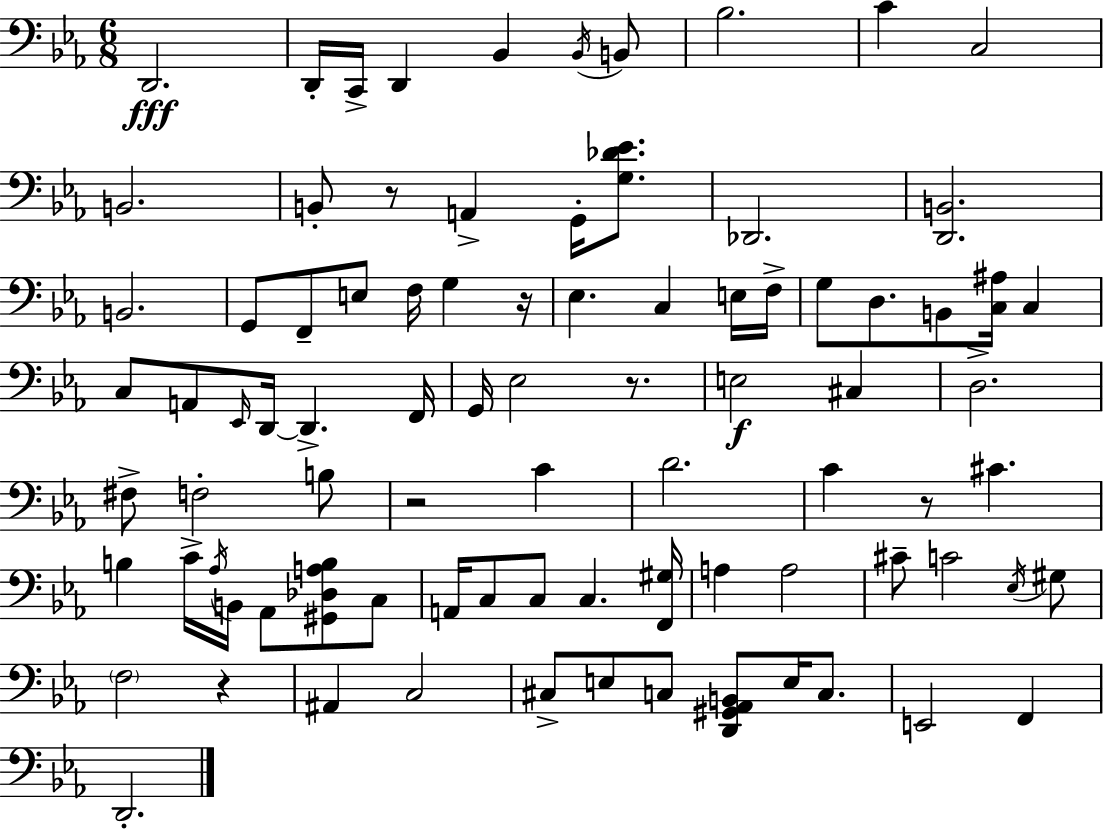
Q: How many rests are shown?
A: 6